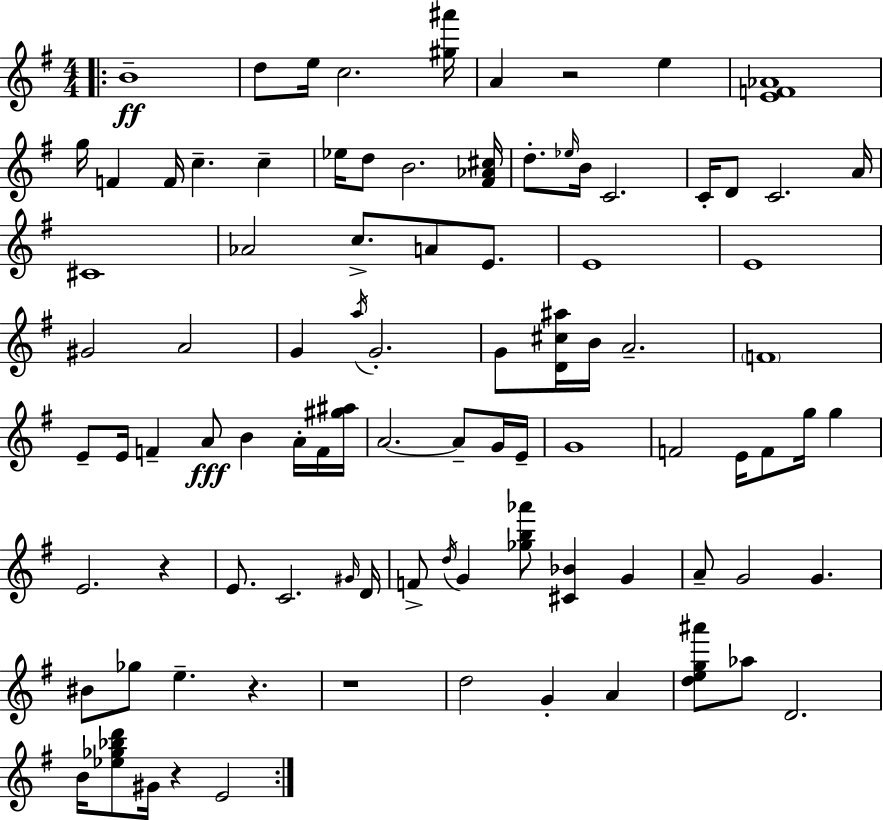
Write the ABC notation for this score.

X:1
T:
M:4/4
L:1/8
K:Em
|: !ff!!tenuto!B8 | d e/2 c6 [^g^a']/2 | A2 z4 e2 | [E=F_A]8 |
g/2 =F2 =F/2 !tenuto!c3 !tenuto!c2 | _e/2 d B6 [F_A^c]/2 | .d3/2 {_e/2} B/2 C6 | .C/2 D C6 A/2 |
^C8 | _A4 !accent!c3/2 =A E3/2 | E8 | E8 |
^G4 A4 | G2 {/a/2} .G6 | G [D^c^a]/2 B/2 !tenuto!=A6 | =F8 |
!tenuto!E E/2 !tenuto!=F2 !fff!A B2 .A/2 =F/2 [^g^a]/2 | A6- !tenuto!A G/2 !tenuto!E/2 | G8 | =F4 E/2 =F g/2 g2 |
E6 z2 | E3/2 C6 {^G/2} D/2 | !accent!=F {/d/2} G2 [_gb_a'] [^C_B]2 =G2 | !tenuto!A G4 G3 |
^B _g !tenuto!e3 z3 | z8 | d4 .G2 A2 | [deg^a'] _a D6 |
B/2 [_e_g_bd'] ^G/2 z2 =E4 :|